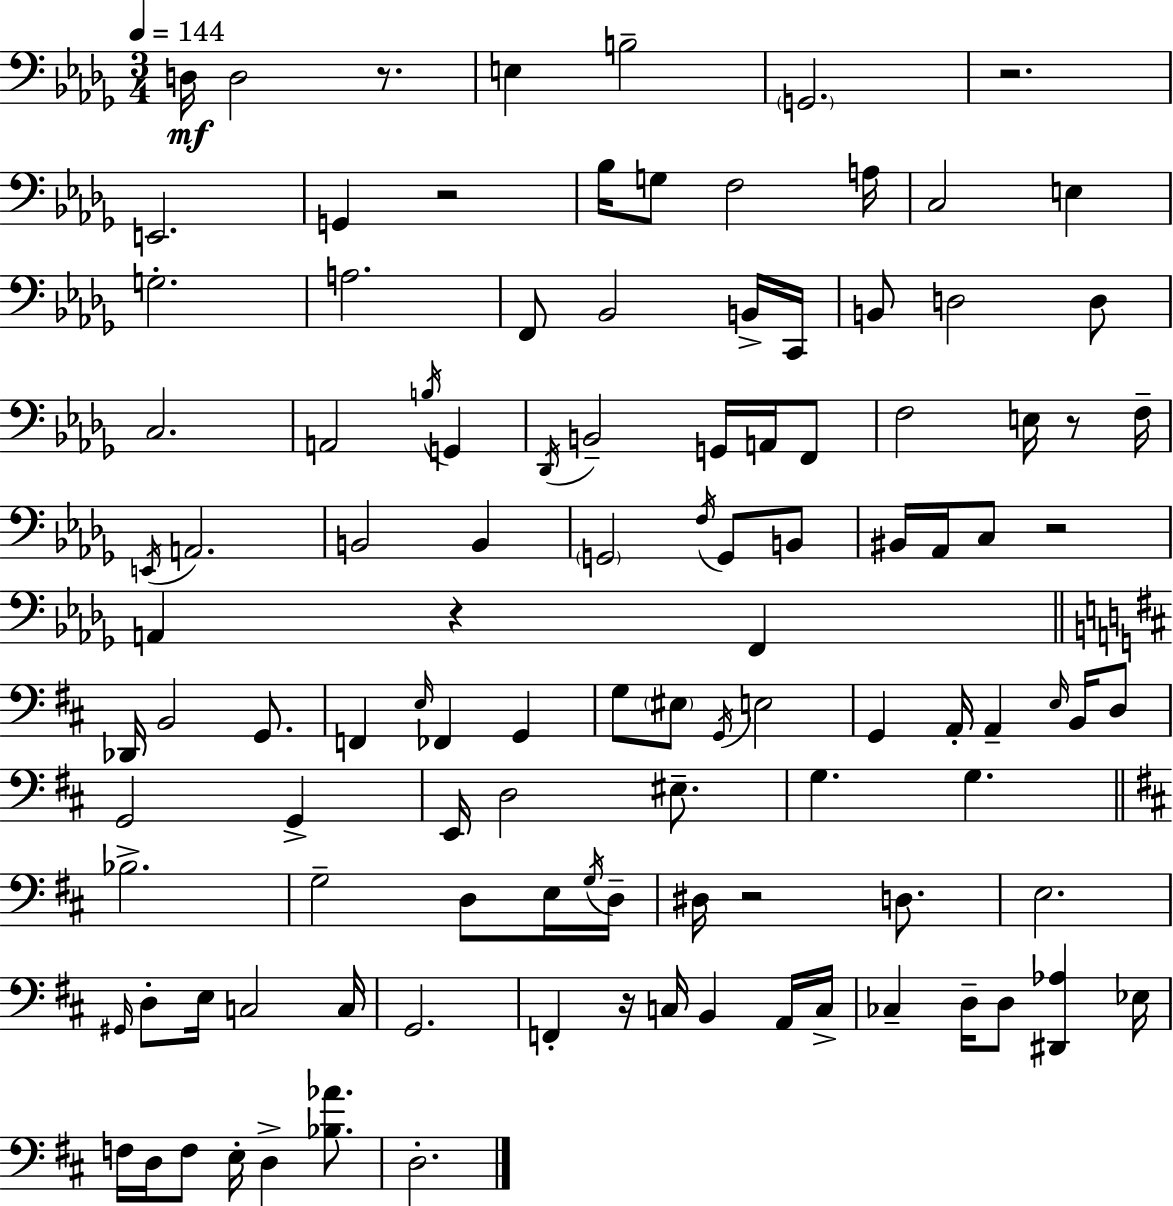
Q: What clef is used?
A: bass